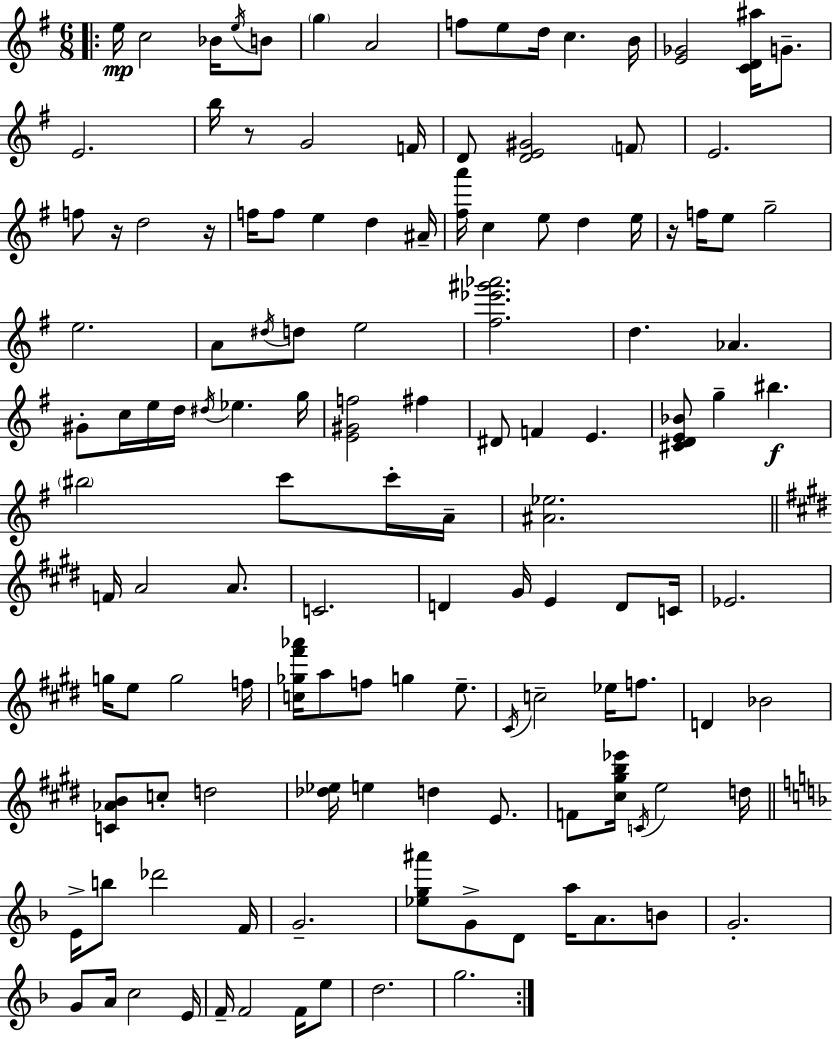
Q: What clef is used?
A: treble